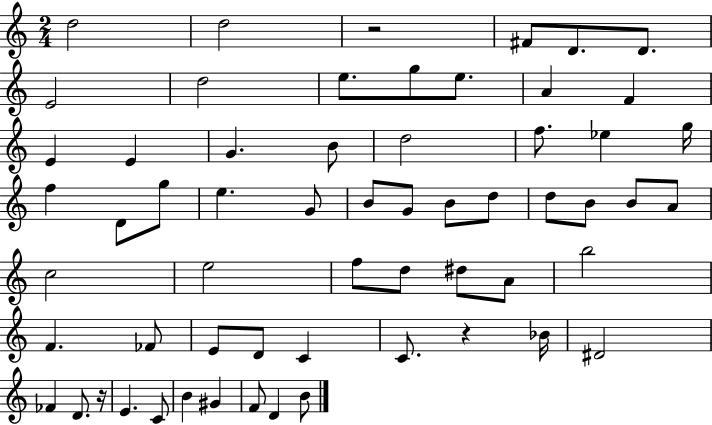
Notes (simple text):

D5/h D5/h R/h F#4/e D4/e. D4/e. E4/h D5/h E5/e. G5/e E5/e. A4/q F4/q E4/q E4/q G4/q. B4/e D5/h F5/e. Eb5/q G5/s F5/q D4/e G5/e E5/q. G4/e B4/e G4/e B4/e D5/e D5/e B4/e B4/e A4/e C5/h E5/h F5/e D5/e D#5/e A4/e B5/h F4/q. Fb4/e E4/e D4/e C4/q C4/e. R/q Bb4/s D#4/h Fb4/q D4/e. R/s E4/q. C4/e B4/q G#4/q F4/e D4/q B4/e